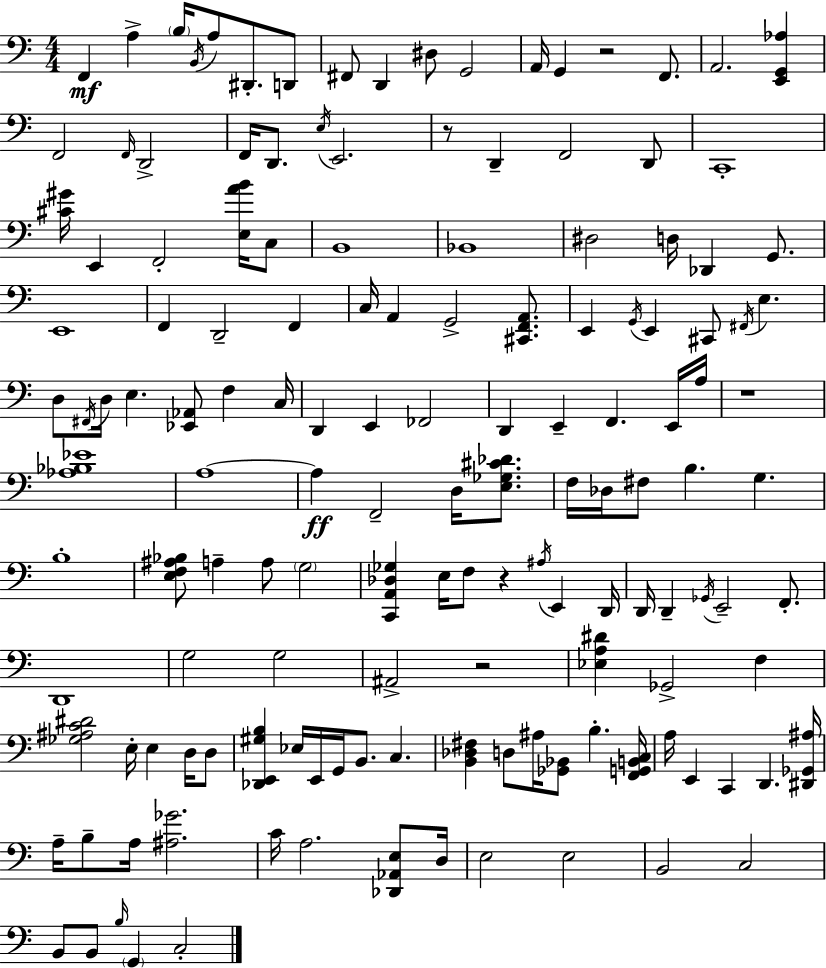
X:1
T:
M:4/4
L:1/8
K:C clef=bass
!mf!F,,2 !accent!A,2 B,/2 {/B,,/2} A, .^D,,3/2 =D,, | ^F,, D,,2 ^D, G,,4 | A,,/2 G,,2 z4 F,,3/2 | A,,6 [E,,G,,_A,]2 |
F,,4 {F,,/2} !accent!D,,4 | F,,/2 D,,3/2 {/E,/2} E,,6 | z !tenuto!D,,2 F,,4 D,, | .C,,8 |
[^C^G]/2 E,,2 .F,,4 [E,AB]/2 =C, | B,,8 | _B,,8 | ^D,4 =D,/2 _D,,2 G,,3/2 |
E,,8 | F,,2 !tenuto!D,,4 F,,2 | C,/2 A,,2 !accent!G,,4 [^C,,F,,A,,]3/2 | E,,2 {/G,,/2} E,,2 ^C,, {/^F,,/2} E,3 |
D, {/^F,,/2} D,/2 E,3 [_E,,_A,,] =F,2 C,/2 | D,,2 E,,2 _F,,4 | D,,2 !tenuto!E,,2 F,,3 E,,/2 A,/2 | z8 |
[_A,_B,_E]8 | A,8- | !ff!A,2 !tenuto!F,,4 D,/2 [E,_G,^C_D]3/2 | F,/2 _D,/2 ^F, B,3 G,3 |
.B,8 | [E,F,^A,_B,] !tenuto!=A,2 =A, G,4 | [C,,A,,_D,_G,]2 E,/2 F, z2 {/^A,/2} E,,2 =D,,/2 | D,,/2 !tenuto!D,,2 {/_G,,/2} !tenuto!E,,4 .F,,3/2 |
D,,8 | G,4 G,4 | !accent!^A,,4 z4 | [_E,A,^D]2 !accent!_G,,4 F,2 |
[_G,^A,C^D]4 .E,/2 E,2 =D,/2 =D, | [_D,,E,,^G,B,]2 _E,/2 =E,,/2 =G,,/2 B,,3/2 C,3 | [B,,_D,^F,]2 =D, ^A,/2 [_G,,_B,,] .=B,3 [=F,,=G,,=B,,C,]/2 | A,/2 E,,2 C,,2 D,,3 [^D,,_G,,^A,]/2 |
!tenuto!A,/2 !tenuto!B, A,/2 [^A,_G]6 | C/2 A,6 [_D,,_A,,E,] =D,/2 | E,4 E,4 | B,,4 C,4 |
B,, B,, {B,/2} G,,2 .C,4 |]